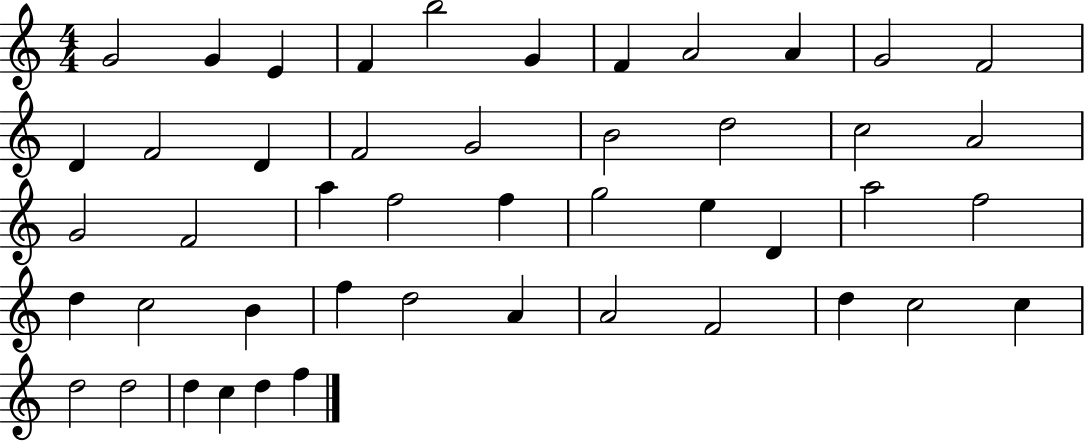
G4/h G4/q E4/q F4/q B5/h G4/q F4/q A4/h A4/q G4/h F4/h D4/q F4/h D4/q F4/h G4/h B4/h D5/h C5/h A4/h G4/h F4/h A5/q F5/h F5/q G5/h E5/q D4/q A5/h F5/h D5/q C5/h B4/q F5/q D5/h A4/q A4/h F4/h D5/q C5/h C5/q D5/h D5/h D5/q C5/q D5/q F5/q